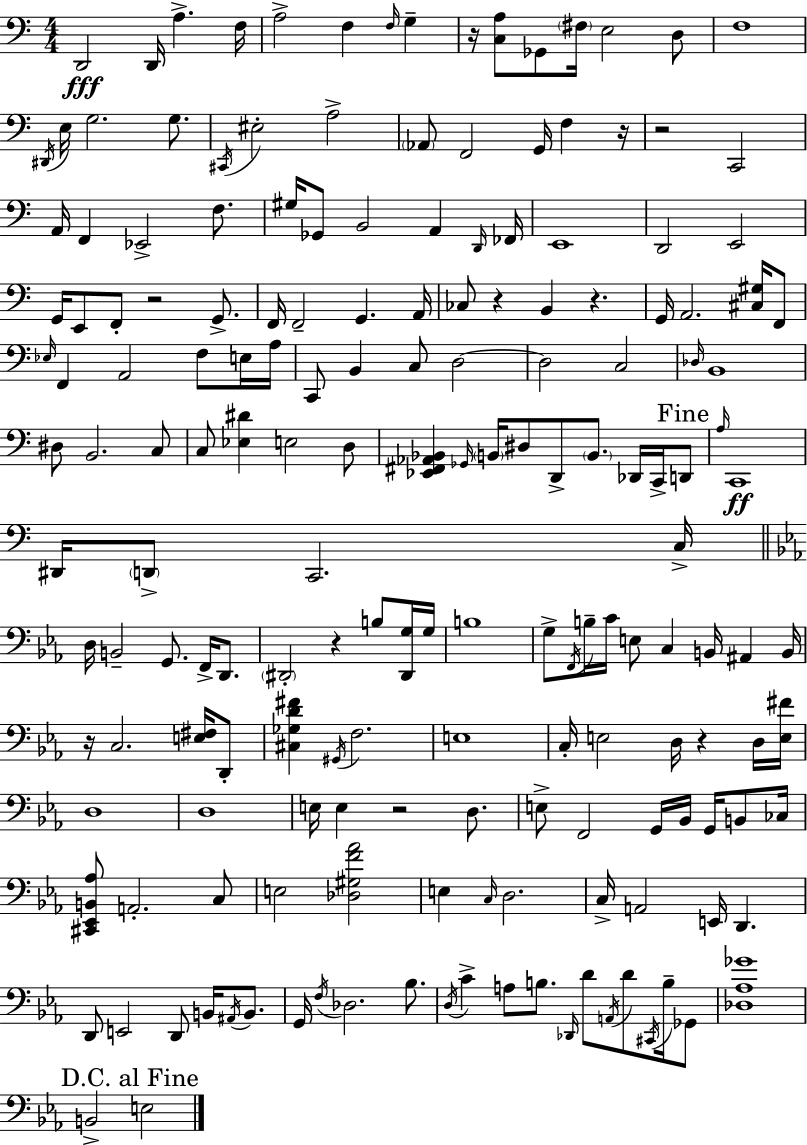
{
  \clef bass
  \numericTimeSignature
  \time 4/4
  \key a \minor
  d,2\fff d,16 a4.-> f16 | a2-> f4 \grace { f16 } g4-- | r16 <c a>8 ges,8 \parenthesize fis16 e2 d8 | f1 | \break \acciaccatura { dis,16 } e16 g2. g8. | \acciaccatura { cis,16 } eis2-. a2-> | \parenthesize aes,8 f,2 g,16 f4 r16 | r2 c,2 | \break a,16 f,4 ees,2-> f8. | gis16 ges,8 b,2 a,4 \grace { d,16 } fes,16 | e,1 | d,2 e,2 | \break g,16 e,8 f,8-. r2 g,8.-> | f,16 f,2-- g,4. a,16 | ces8 r4 b,4 r4. | g,16 a,2. <cis gis>16 f,8 | \break \grace { ees16 } f,4 a,2 f8 e16 a16 | c,8 b,4 c8 d2~ | d2 c2 | \grace { des16 } b,1 | \break dis8 b,2. c8 | c8 <ees dis'>4 e2 d8 | <ees, fis, aes, bes,>4 \grace { ges,16 } \parenthesize b,16 dis8 d,8-> \parenthesize b,8. des,16 c,16-> d,8 | \once \override Score.RehearsalMark.break-visibility = #begin-of-line-invisible \once \override Score.RehearsalMark.self-alignment-X = #RIGHT \mark "Fine" \grace { a16 }\ff c,1 | \break dis,16 \parenthesize d,8-> c,2. c16-> | \bar "||" \break \key c \minor d16 b,2-- g,8. f,16-> d,8. | \parenthesize dis,2-. r4 b8 <dis, g>16 g16 | b1 | g8-> \acciaccatura { f,16 } b16-- c'16 e8 c4 b,16 ais,4 b,16 | \break r16 c2. <e fis>16 d,8-. | <cis ges d' fis'>4 \acciaccatura { gis,16 } f2. | e1 | c16-. e2 d16 r4 d16 <e fis'>16 | \break d1 | d1 | e16 e4 r2 d8. | e8-> f,2 g,16 bes,16 g,16 b,8 ces16 | \break <cis, ees, b, aes>8 a,2.-. c8 | e2 <des gis f' aes'>2 | e4 \grace { c16 } d2. | c16-> a,2 e,16 d,4. | \break d,8 e,2 d,8 b,16 \acciaccatura { ais,16 } b,8. | g,16 \acciaccatura { f16 } des2. bes8. | \acciaccatura { d16 } c'4-> a8 b8. \grace { des,16 } d'8 \acciaccatura { a,16 } d'8 \acciaccatura { cis,16 } b16-- ges,8 | <des aes ges'>1 | \break b,2-> e2 | \once \override Score.RehearsalMark.break-visibility = #begin-of-line-invisible \once \override Score.RehearsalMark.self-alignment-X = #RIGHT \mark "D.C. al Fine" \bar "|."
}